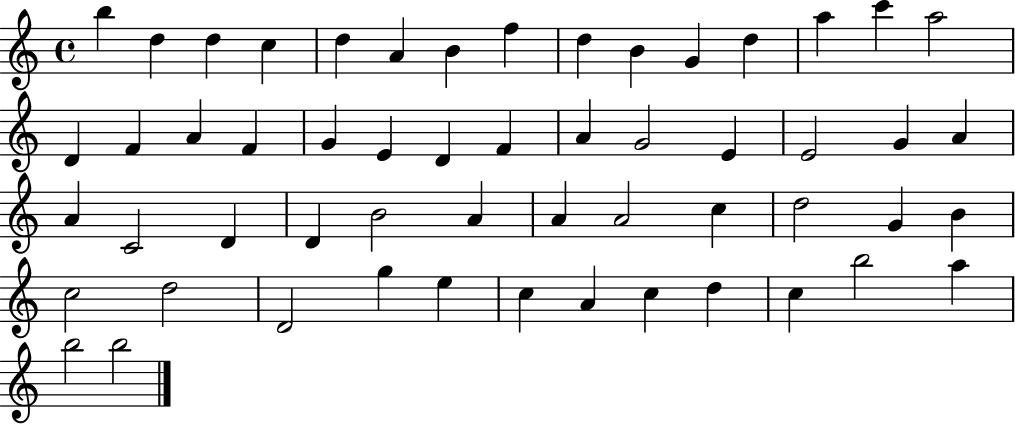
X:1
T:
M:C
L:1/8
K:C
b2 d2 d2 c2 | d2 A2 B2 f2 | d2 B2 G2 d2 | a2 c'2 a4 |
D2 F2 A2 F2 | G2 E2 D2 F2 | A2 G4 E2 | E4 G2 A2 |
A2 C4 D2 | D2 B4 A2 | A2 A4 c2 | d4 G2 B2 |
c4 d4 | D4 g2 e2 | c2 A2 c2 d2 | c2 b4 a2 |
b4 b4 |]